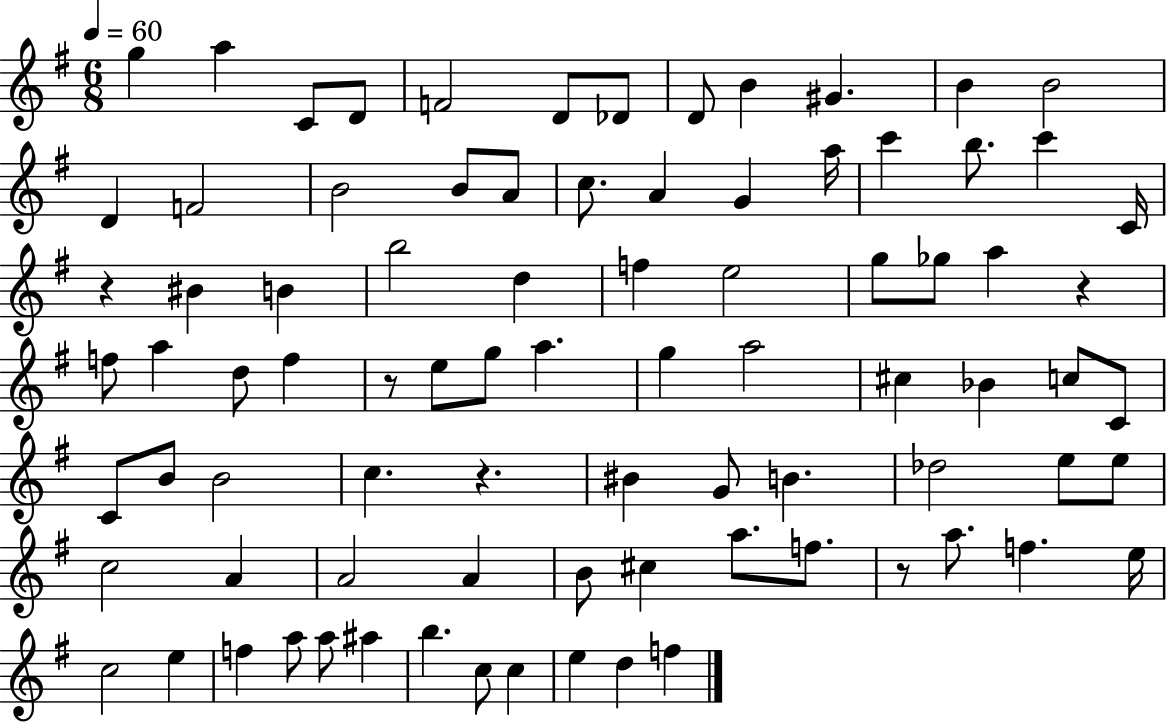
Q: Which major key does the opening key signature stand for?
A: G major